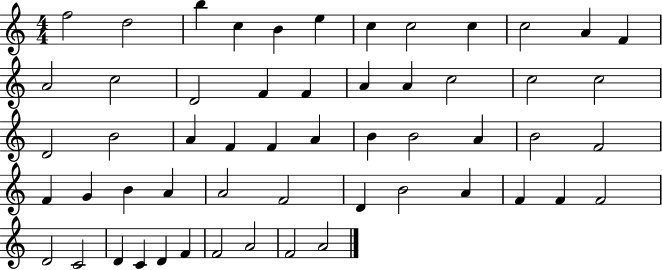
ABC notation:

X:1
T:
M:4/4
L:1/8
K:C
f4 d4 | b2 c2 B2 e2 | c2 c4 c2 | c4 A2 F2 |
A4 c4 | D4 F2 F2 | A2 A2 c4 | c4 c4 |
D4 B4 | A2 F2 F2 A2 | B2 B4 A2 | B4 F4 |
F2 G2 B2 A2 | A4 F4 | D2 B4 A2 | F2 F2 F4 |
D4 C4 | D2 C2 D2 F2 | F4 A4 | F4 A4 |]